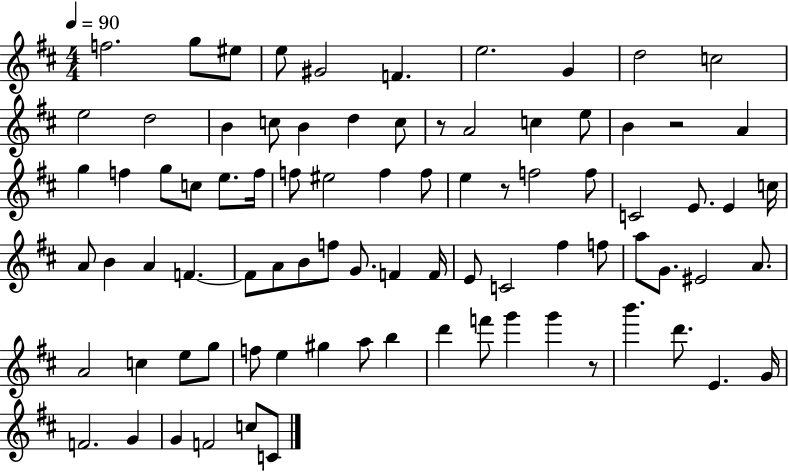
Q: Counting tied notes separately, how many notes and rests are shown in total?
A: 85